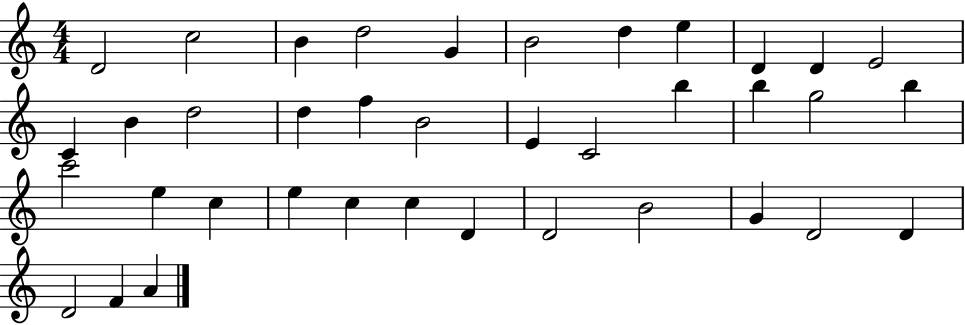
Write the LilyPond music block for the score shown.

{
  \clef treble
  \numericTimeSignature
  \time 4/4
  \key c \major
  d'2 c''2 | b'4 d''2 g'4 | b'2 d''4 e''4 | d'4 d'4 e'2 | \break c'4 b'4 d''2 | d''4 f''4 b'2 | e'4 c'2 b''4 | b''4 g''2 b''4 | \break c'''2 e''4 c''4 | e''4 c''4 c''4 d'4 | d'2 b'2 | g'4 d'2 d'4 | \break d'2 f'4 a'4 | \bar "|."
}